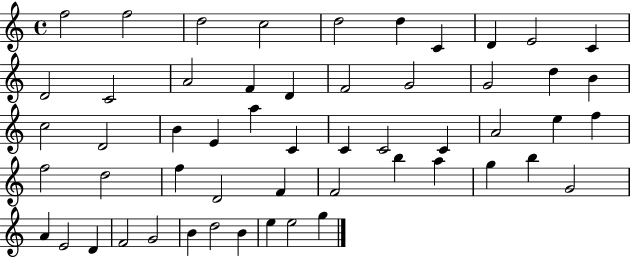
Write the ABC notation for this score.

X:1
T:
M:C
L:1/8
K:C
f4 f4 | d4 c4 | d4 d2 C2 | D2 E4 C2 |
D4 C4 | A4 F2 D2 | F4 G4 | G4 d2 B2 |
c4 D4 | B2 E2 a2 C2 | C2 C4 C2 | A4 e2 f2 |
f4 d4 | f2 D4 F2 | F4 b2 a2 | g2 b2 G4 |
A2 E4 D2 | F4 G4 | B2 d4 B2 | e2 e4 g2 |]